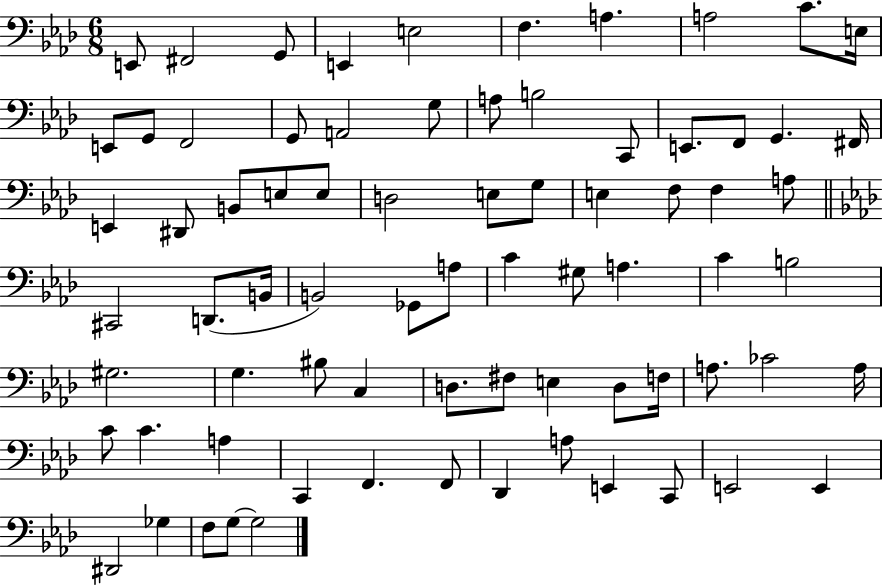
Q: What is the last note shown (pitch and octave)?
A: G3